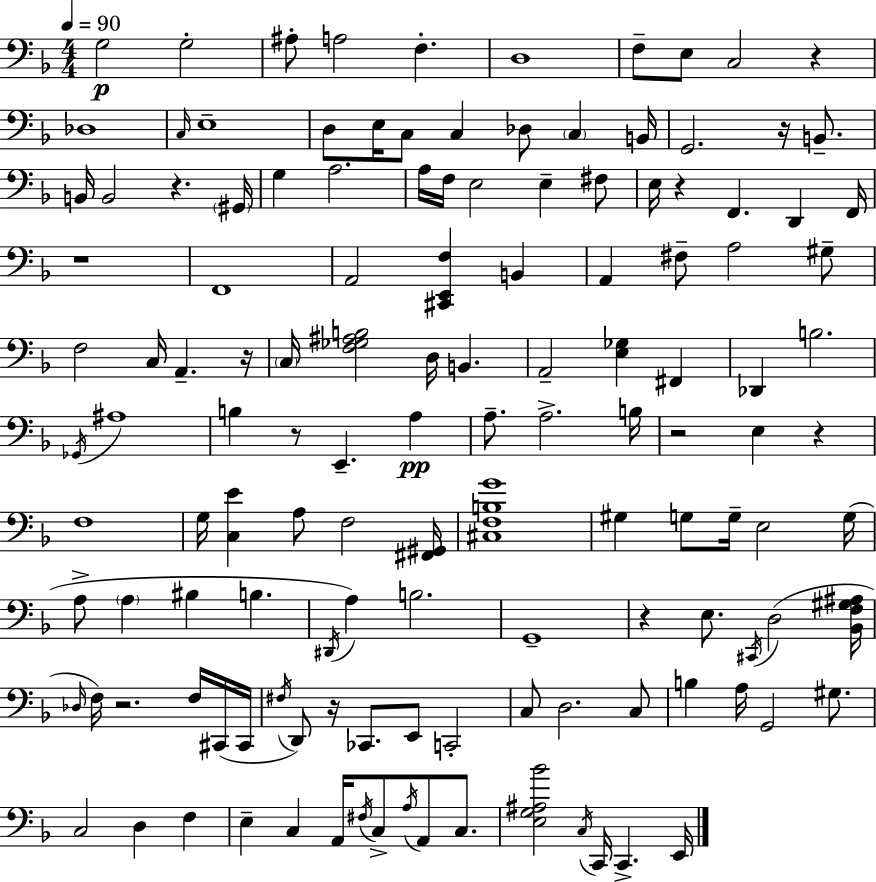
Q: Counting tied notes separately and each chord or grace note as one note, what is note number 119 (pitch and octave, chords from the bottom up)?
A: C2